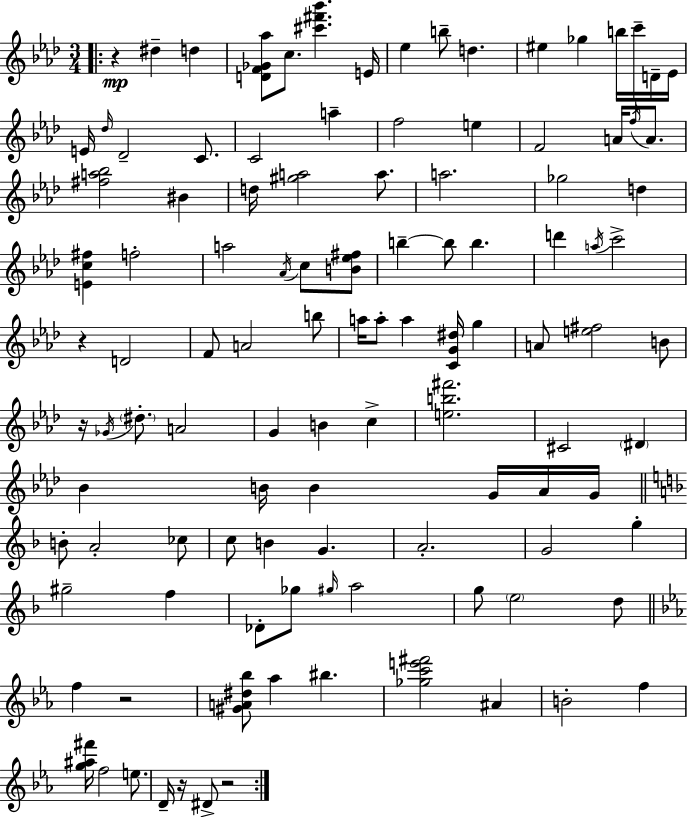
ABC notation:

X:1
T:
M:3/4
L:1/8
K:Ab
|: !mp!z2 !tenuto!^d2 =d2 | [=DF_Ga] c3/2 [^c'^f'b']3 =E/2 | e2 !tenuto!=b =d3 | ^e2 _g2 =b/2 !tenuto!c'/2 !tenuto!=D/2 _E/2 |
=E/2 {d/2} !tenuto!D4 C3/2 | C4 !tenuto!=a2 | f4 =e2 | F4 =A/2 {/f/2} =A3/2 |
[^f=ab]4 ^B2 | =d/2 [^g=a]4 =a3/2 | =a6 | _g4 =d2 |
[=Ec^f]2 .=f4 | =a4 {/_A/2} c [=Be^f] | !tenuto!=b2- =b =b3 | =d'2 {/=a/2} !accent!c'4 |
z2 =D4 | F =A4 =b | =a/2 .=a =a2 [CG^d]/2 g2 | =A [=e^f]4 =B |
z/2 {/_G/2} .^d3/2 =A4 | G2 =B2 !accent!c2 | [=e=b^f']6 | ^C4 ^D2 |
B2 =B/2 =B2 G/2 A/2 G/2 ||
K:F
.=B .A4 _c | c =B2 G3 | .A6 | G4 .g2 |
!tenuto!^g4 f2 | ._D _g {^g/2} a4 | g e4 d ||
K:Cm
f2 z4 | [^G=A^db] _a2 ^b3 | [_gc'=e'^f']4 ^A2 | .=B4 f2 |
[g^a^f']/2 =f4 =e3/2 | !tenuto!D/2 z/2 !accent!^D z4 :|